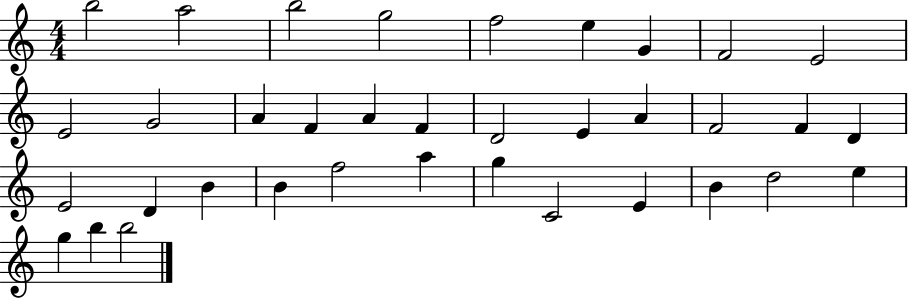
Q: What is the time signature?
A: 4/4